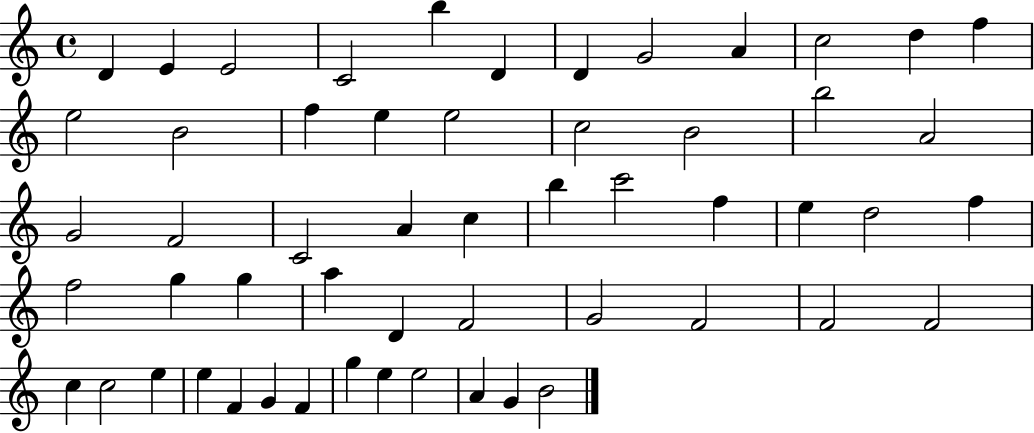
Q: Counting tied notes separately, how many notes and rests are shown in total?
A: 55